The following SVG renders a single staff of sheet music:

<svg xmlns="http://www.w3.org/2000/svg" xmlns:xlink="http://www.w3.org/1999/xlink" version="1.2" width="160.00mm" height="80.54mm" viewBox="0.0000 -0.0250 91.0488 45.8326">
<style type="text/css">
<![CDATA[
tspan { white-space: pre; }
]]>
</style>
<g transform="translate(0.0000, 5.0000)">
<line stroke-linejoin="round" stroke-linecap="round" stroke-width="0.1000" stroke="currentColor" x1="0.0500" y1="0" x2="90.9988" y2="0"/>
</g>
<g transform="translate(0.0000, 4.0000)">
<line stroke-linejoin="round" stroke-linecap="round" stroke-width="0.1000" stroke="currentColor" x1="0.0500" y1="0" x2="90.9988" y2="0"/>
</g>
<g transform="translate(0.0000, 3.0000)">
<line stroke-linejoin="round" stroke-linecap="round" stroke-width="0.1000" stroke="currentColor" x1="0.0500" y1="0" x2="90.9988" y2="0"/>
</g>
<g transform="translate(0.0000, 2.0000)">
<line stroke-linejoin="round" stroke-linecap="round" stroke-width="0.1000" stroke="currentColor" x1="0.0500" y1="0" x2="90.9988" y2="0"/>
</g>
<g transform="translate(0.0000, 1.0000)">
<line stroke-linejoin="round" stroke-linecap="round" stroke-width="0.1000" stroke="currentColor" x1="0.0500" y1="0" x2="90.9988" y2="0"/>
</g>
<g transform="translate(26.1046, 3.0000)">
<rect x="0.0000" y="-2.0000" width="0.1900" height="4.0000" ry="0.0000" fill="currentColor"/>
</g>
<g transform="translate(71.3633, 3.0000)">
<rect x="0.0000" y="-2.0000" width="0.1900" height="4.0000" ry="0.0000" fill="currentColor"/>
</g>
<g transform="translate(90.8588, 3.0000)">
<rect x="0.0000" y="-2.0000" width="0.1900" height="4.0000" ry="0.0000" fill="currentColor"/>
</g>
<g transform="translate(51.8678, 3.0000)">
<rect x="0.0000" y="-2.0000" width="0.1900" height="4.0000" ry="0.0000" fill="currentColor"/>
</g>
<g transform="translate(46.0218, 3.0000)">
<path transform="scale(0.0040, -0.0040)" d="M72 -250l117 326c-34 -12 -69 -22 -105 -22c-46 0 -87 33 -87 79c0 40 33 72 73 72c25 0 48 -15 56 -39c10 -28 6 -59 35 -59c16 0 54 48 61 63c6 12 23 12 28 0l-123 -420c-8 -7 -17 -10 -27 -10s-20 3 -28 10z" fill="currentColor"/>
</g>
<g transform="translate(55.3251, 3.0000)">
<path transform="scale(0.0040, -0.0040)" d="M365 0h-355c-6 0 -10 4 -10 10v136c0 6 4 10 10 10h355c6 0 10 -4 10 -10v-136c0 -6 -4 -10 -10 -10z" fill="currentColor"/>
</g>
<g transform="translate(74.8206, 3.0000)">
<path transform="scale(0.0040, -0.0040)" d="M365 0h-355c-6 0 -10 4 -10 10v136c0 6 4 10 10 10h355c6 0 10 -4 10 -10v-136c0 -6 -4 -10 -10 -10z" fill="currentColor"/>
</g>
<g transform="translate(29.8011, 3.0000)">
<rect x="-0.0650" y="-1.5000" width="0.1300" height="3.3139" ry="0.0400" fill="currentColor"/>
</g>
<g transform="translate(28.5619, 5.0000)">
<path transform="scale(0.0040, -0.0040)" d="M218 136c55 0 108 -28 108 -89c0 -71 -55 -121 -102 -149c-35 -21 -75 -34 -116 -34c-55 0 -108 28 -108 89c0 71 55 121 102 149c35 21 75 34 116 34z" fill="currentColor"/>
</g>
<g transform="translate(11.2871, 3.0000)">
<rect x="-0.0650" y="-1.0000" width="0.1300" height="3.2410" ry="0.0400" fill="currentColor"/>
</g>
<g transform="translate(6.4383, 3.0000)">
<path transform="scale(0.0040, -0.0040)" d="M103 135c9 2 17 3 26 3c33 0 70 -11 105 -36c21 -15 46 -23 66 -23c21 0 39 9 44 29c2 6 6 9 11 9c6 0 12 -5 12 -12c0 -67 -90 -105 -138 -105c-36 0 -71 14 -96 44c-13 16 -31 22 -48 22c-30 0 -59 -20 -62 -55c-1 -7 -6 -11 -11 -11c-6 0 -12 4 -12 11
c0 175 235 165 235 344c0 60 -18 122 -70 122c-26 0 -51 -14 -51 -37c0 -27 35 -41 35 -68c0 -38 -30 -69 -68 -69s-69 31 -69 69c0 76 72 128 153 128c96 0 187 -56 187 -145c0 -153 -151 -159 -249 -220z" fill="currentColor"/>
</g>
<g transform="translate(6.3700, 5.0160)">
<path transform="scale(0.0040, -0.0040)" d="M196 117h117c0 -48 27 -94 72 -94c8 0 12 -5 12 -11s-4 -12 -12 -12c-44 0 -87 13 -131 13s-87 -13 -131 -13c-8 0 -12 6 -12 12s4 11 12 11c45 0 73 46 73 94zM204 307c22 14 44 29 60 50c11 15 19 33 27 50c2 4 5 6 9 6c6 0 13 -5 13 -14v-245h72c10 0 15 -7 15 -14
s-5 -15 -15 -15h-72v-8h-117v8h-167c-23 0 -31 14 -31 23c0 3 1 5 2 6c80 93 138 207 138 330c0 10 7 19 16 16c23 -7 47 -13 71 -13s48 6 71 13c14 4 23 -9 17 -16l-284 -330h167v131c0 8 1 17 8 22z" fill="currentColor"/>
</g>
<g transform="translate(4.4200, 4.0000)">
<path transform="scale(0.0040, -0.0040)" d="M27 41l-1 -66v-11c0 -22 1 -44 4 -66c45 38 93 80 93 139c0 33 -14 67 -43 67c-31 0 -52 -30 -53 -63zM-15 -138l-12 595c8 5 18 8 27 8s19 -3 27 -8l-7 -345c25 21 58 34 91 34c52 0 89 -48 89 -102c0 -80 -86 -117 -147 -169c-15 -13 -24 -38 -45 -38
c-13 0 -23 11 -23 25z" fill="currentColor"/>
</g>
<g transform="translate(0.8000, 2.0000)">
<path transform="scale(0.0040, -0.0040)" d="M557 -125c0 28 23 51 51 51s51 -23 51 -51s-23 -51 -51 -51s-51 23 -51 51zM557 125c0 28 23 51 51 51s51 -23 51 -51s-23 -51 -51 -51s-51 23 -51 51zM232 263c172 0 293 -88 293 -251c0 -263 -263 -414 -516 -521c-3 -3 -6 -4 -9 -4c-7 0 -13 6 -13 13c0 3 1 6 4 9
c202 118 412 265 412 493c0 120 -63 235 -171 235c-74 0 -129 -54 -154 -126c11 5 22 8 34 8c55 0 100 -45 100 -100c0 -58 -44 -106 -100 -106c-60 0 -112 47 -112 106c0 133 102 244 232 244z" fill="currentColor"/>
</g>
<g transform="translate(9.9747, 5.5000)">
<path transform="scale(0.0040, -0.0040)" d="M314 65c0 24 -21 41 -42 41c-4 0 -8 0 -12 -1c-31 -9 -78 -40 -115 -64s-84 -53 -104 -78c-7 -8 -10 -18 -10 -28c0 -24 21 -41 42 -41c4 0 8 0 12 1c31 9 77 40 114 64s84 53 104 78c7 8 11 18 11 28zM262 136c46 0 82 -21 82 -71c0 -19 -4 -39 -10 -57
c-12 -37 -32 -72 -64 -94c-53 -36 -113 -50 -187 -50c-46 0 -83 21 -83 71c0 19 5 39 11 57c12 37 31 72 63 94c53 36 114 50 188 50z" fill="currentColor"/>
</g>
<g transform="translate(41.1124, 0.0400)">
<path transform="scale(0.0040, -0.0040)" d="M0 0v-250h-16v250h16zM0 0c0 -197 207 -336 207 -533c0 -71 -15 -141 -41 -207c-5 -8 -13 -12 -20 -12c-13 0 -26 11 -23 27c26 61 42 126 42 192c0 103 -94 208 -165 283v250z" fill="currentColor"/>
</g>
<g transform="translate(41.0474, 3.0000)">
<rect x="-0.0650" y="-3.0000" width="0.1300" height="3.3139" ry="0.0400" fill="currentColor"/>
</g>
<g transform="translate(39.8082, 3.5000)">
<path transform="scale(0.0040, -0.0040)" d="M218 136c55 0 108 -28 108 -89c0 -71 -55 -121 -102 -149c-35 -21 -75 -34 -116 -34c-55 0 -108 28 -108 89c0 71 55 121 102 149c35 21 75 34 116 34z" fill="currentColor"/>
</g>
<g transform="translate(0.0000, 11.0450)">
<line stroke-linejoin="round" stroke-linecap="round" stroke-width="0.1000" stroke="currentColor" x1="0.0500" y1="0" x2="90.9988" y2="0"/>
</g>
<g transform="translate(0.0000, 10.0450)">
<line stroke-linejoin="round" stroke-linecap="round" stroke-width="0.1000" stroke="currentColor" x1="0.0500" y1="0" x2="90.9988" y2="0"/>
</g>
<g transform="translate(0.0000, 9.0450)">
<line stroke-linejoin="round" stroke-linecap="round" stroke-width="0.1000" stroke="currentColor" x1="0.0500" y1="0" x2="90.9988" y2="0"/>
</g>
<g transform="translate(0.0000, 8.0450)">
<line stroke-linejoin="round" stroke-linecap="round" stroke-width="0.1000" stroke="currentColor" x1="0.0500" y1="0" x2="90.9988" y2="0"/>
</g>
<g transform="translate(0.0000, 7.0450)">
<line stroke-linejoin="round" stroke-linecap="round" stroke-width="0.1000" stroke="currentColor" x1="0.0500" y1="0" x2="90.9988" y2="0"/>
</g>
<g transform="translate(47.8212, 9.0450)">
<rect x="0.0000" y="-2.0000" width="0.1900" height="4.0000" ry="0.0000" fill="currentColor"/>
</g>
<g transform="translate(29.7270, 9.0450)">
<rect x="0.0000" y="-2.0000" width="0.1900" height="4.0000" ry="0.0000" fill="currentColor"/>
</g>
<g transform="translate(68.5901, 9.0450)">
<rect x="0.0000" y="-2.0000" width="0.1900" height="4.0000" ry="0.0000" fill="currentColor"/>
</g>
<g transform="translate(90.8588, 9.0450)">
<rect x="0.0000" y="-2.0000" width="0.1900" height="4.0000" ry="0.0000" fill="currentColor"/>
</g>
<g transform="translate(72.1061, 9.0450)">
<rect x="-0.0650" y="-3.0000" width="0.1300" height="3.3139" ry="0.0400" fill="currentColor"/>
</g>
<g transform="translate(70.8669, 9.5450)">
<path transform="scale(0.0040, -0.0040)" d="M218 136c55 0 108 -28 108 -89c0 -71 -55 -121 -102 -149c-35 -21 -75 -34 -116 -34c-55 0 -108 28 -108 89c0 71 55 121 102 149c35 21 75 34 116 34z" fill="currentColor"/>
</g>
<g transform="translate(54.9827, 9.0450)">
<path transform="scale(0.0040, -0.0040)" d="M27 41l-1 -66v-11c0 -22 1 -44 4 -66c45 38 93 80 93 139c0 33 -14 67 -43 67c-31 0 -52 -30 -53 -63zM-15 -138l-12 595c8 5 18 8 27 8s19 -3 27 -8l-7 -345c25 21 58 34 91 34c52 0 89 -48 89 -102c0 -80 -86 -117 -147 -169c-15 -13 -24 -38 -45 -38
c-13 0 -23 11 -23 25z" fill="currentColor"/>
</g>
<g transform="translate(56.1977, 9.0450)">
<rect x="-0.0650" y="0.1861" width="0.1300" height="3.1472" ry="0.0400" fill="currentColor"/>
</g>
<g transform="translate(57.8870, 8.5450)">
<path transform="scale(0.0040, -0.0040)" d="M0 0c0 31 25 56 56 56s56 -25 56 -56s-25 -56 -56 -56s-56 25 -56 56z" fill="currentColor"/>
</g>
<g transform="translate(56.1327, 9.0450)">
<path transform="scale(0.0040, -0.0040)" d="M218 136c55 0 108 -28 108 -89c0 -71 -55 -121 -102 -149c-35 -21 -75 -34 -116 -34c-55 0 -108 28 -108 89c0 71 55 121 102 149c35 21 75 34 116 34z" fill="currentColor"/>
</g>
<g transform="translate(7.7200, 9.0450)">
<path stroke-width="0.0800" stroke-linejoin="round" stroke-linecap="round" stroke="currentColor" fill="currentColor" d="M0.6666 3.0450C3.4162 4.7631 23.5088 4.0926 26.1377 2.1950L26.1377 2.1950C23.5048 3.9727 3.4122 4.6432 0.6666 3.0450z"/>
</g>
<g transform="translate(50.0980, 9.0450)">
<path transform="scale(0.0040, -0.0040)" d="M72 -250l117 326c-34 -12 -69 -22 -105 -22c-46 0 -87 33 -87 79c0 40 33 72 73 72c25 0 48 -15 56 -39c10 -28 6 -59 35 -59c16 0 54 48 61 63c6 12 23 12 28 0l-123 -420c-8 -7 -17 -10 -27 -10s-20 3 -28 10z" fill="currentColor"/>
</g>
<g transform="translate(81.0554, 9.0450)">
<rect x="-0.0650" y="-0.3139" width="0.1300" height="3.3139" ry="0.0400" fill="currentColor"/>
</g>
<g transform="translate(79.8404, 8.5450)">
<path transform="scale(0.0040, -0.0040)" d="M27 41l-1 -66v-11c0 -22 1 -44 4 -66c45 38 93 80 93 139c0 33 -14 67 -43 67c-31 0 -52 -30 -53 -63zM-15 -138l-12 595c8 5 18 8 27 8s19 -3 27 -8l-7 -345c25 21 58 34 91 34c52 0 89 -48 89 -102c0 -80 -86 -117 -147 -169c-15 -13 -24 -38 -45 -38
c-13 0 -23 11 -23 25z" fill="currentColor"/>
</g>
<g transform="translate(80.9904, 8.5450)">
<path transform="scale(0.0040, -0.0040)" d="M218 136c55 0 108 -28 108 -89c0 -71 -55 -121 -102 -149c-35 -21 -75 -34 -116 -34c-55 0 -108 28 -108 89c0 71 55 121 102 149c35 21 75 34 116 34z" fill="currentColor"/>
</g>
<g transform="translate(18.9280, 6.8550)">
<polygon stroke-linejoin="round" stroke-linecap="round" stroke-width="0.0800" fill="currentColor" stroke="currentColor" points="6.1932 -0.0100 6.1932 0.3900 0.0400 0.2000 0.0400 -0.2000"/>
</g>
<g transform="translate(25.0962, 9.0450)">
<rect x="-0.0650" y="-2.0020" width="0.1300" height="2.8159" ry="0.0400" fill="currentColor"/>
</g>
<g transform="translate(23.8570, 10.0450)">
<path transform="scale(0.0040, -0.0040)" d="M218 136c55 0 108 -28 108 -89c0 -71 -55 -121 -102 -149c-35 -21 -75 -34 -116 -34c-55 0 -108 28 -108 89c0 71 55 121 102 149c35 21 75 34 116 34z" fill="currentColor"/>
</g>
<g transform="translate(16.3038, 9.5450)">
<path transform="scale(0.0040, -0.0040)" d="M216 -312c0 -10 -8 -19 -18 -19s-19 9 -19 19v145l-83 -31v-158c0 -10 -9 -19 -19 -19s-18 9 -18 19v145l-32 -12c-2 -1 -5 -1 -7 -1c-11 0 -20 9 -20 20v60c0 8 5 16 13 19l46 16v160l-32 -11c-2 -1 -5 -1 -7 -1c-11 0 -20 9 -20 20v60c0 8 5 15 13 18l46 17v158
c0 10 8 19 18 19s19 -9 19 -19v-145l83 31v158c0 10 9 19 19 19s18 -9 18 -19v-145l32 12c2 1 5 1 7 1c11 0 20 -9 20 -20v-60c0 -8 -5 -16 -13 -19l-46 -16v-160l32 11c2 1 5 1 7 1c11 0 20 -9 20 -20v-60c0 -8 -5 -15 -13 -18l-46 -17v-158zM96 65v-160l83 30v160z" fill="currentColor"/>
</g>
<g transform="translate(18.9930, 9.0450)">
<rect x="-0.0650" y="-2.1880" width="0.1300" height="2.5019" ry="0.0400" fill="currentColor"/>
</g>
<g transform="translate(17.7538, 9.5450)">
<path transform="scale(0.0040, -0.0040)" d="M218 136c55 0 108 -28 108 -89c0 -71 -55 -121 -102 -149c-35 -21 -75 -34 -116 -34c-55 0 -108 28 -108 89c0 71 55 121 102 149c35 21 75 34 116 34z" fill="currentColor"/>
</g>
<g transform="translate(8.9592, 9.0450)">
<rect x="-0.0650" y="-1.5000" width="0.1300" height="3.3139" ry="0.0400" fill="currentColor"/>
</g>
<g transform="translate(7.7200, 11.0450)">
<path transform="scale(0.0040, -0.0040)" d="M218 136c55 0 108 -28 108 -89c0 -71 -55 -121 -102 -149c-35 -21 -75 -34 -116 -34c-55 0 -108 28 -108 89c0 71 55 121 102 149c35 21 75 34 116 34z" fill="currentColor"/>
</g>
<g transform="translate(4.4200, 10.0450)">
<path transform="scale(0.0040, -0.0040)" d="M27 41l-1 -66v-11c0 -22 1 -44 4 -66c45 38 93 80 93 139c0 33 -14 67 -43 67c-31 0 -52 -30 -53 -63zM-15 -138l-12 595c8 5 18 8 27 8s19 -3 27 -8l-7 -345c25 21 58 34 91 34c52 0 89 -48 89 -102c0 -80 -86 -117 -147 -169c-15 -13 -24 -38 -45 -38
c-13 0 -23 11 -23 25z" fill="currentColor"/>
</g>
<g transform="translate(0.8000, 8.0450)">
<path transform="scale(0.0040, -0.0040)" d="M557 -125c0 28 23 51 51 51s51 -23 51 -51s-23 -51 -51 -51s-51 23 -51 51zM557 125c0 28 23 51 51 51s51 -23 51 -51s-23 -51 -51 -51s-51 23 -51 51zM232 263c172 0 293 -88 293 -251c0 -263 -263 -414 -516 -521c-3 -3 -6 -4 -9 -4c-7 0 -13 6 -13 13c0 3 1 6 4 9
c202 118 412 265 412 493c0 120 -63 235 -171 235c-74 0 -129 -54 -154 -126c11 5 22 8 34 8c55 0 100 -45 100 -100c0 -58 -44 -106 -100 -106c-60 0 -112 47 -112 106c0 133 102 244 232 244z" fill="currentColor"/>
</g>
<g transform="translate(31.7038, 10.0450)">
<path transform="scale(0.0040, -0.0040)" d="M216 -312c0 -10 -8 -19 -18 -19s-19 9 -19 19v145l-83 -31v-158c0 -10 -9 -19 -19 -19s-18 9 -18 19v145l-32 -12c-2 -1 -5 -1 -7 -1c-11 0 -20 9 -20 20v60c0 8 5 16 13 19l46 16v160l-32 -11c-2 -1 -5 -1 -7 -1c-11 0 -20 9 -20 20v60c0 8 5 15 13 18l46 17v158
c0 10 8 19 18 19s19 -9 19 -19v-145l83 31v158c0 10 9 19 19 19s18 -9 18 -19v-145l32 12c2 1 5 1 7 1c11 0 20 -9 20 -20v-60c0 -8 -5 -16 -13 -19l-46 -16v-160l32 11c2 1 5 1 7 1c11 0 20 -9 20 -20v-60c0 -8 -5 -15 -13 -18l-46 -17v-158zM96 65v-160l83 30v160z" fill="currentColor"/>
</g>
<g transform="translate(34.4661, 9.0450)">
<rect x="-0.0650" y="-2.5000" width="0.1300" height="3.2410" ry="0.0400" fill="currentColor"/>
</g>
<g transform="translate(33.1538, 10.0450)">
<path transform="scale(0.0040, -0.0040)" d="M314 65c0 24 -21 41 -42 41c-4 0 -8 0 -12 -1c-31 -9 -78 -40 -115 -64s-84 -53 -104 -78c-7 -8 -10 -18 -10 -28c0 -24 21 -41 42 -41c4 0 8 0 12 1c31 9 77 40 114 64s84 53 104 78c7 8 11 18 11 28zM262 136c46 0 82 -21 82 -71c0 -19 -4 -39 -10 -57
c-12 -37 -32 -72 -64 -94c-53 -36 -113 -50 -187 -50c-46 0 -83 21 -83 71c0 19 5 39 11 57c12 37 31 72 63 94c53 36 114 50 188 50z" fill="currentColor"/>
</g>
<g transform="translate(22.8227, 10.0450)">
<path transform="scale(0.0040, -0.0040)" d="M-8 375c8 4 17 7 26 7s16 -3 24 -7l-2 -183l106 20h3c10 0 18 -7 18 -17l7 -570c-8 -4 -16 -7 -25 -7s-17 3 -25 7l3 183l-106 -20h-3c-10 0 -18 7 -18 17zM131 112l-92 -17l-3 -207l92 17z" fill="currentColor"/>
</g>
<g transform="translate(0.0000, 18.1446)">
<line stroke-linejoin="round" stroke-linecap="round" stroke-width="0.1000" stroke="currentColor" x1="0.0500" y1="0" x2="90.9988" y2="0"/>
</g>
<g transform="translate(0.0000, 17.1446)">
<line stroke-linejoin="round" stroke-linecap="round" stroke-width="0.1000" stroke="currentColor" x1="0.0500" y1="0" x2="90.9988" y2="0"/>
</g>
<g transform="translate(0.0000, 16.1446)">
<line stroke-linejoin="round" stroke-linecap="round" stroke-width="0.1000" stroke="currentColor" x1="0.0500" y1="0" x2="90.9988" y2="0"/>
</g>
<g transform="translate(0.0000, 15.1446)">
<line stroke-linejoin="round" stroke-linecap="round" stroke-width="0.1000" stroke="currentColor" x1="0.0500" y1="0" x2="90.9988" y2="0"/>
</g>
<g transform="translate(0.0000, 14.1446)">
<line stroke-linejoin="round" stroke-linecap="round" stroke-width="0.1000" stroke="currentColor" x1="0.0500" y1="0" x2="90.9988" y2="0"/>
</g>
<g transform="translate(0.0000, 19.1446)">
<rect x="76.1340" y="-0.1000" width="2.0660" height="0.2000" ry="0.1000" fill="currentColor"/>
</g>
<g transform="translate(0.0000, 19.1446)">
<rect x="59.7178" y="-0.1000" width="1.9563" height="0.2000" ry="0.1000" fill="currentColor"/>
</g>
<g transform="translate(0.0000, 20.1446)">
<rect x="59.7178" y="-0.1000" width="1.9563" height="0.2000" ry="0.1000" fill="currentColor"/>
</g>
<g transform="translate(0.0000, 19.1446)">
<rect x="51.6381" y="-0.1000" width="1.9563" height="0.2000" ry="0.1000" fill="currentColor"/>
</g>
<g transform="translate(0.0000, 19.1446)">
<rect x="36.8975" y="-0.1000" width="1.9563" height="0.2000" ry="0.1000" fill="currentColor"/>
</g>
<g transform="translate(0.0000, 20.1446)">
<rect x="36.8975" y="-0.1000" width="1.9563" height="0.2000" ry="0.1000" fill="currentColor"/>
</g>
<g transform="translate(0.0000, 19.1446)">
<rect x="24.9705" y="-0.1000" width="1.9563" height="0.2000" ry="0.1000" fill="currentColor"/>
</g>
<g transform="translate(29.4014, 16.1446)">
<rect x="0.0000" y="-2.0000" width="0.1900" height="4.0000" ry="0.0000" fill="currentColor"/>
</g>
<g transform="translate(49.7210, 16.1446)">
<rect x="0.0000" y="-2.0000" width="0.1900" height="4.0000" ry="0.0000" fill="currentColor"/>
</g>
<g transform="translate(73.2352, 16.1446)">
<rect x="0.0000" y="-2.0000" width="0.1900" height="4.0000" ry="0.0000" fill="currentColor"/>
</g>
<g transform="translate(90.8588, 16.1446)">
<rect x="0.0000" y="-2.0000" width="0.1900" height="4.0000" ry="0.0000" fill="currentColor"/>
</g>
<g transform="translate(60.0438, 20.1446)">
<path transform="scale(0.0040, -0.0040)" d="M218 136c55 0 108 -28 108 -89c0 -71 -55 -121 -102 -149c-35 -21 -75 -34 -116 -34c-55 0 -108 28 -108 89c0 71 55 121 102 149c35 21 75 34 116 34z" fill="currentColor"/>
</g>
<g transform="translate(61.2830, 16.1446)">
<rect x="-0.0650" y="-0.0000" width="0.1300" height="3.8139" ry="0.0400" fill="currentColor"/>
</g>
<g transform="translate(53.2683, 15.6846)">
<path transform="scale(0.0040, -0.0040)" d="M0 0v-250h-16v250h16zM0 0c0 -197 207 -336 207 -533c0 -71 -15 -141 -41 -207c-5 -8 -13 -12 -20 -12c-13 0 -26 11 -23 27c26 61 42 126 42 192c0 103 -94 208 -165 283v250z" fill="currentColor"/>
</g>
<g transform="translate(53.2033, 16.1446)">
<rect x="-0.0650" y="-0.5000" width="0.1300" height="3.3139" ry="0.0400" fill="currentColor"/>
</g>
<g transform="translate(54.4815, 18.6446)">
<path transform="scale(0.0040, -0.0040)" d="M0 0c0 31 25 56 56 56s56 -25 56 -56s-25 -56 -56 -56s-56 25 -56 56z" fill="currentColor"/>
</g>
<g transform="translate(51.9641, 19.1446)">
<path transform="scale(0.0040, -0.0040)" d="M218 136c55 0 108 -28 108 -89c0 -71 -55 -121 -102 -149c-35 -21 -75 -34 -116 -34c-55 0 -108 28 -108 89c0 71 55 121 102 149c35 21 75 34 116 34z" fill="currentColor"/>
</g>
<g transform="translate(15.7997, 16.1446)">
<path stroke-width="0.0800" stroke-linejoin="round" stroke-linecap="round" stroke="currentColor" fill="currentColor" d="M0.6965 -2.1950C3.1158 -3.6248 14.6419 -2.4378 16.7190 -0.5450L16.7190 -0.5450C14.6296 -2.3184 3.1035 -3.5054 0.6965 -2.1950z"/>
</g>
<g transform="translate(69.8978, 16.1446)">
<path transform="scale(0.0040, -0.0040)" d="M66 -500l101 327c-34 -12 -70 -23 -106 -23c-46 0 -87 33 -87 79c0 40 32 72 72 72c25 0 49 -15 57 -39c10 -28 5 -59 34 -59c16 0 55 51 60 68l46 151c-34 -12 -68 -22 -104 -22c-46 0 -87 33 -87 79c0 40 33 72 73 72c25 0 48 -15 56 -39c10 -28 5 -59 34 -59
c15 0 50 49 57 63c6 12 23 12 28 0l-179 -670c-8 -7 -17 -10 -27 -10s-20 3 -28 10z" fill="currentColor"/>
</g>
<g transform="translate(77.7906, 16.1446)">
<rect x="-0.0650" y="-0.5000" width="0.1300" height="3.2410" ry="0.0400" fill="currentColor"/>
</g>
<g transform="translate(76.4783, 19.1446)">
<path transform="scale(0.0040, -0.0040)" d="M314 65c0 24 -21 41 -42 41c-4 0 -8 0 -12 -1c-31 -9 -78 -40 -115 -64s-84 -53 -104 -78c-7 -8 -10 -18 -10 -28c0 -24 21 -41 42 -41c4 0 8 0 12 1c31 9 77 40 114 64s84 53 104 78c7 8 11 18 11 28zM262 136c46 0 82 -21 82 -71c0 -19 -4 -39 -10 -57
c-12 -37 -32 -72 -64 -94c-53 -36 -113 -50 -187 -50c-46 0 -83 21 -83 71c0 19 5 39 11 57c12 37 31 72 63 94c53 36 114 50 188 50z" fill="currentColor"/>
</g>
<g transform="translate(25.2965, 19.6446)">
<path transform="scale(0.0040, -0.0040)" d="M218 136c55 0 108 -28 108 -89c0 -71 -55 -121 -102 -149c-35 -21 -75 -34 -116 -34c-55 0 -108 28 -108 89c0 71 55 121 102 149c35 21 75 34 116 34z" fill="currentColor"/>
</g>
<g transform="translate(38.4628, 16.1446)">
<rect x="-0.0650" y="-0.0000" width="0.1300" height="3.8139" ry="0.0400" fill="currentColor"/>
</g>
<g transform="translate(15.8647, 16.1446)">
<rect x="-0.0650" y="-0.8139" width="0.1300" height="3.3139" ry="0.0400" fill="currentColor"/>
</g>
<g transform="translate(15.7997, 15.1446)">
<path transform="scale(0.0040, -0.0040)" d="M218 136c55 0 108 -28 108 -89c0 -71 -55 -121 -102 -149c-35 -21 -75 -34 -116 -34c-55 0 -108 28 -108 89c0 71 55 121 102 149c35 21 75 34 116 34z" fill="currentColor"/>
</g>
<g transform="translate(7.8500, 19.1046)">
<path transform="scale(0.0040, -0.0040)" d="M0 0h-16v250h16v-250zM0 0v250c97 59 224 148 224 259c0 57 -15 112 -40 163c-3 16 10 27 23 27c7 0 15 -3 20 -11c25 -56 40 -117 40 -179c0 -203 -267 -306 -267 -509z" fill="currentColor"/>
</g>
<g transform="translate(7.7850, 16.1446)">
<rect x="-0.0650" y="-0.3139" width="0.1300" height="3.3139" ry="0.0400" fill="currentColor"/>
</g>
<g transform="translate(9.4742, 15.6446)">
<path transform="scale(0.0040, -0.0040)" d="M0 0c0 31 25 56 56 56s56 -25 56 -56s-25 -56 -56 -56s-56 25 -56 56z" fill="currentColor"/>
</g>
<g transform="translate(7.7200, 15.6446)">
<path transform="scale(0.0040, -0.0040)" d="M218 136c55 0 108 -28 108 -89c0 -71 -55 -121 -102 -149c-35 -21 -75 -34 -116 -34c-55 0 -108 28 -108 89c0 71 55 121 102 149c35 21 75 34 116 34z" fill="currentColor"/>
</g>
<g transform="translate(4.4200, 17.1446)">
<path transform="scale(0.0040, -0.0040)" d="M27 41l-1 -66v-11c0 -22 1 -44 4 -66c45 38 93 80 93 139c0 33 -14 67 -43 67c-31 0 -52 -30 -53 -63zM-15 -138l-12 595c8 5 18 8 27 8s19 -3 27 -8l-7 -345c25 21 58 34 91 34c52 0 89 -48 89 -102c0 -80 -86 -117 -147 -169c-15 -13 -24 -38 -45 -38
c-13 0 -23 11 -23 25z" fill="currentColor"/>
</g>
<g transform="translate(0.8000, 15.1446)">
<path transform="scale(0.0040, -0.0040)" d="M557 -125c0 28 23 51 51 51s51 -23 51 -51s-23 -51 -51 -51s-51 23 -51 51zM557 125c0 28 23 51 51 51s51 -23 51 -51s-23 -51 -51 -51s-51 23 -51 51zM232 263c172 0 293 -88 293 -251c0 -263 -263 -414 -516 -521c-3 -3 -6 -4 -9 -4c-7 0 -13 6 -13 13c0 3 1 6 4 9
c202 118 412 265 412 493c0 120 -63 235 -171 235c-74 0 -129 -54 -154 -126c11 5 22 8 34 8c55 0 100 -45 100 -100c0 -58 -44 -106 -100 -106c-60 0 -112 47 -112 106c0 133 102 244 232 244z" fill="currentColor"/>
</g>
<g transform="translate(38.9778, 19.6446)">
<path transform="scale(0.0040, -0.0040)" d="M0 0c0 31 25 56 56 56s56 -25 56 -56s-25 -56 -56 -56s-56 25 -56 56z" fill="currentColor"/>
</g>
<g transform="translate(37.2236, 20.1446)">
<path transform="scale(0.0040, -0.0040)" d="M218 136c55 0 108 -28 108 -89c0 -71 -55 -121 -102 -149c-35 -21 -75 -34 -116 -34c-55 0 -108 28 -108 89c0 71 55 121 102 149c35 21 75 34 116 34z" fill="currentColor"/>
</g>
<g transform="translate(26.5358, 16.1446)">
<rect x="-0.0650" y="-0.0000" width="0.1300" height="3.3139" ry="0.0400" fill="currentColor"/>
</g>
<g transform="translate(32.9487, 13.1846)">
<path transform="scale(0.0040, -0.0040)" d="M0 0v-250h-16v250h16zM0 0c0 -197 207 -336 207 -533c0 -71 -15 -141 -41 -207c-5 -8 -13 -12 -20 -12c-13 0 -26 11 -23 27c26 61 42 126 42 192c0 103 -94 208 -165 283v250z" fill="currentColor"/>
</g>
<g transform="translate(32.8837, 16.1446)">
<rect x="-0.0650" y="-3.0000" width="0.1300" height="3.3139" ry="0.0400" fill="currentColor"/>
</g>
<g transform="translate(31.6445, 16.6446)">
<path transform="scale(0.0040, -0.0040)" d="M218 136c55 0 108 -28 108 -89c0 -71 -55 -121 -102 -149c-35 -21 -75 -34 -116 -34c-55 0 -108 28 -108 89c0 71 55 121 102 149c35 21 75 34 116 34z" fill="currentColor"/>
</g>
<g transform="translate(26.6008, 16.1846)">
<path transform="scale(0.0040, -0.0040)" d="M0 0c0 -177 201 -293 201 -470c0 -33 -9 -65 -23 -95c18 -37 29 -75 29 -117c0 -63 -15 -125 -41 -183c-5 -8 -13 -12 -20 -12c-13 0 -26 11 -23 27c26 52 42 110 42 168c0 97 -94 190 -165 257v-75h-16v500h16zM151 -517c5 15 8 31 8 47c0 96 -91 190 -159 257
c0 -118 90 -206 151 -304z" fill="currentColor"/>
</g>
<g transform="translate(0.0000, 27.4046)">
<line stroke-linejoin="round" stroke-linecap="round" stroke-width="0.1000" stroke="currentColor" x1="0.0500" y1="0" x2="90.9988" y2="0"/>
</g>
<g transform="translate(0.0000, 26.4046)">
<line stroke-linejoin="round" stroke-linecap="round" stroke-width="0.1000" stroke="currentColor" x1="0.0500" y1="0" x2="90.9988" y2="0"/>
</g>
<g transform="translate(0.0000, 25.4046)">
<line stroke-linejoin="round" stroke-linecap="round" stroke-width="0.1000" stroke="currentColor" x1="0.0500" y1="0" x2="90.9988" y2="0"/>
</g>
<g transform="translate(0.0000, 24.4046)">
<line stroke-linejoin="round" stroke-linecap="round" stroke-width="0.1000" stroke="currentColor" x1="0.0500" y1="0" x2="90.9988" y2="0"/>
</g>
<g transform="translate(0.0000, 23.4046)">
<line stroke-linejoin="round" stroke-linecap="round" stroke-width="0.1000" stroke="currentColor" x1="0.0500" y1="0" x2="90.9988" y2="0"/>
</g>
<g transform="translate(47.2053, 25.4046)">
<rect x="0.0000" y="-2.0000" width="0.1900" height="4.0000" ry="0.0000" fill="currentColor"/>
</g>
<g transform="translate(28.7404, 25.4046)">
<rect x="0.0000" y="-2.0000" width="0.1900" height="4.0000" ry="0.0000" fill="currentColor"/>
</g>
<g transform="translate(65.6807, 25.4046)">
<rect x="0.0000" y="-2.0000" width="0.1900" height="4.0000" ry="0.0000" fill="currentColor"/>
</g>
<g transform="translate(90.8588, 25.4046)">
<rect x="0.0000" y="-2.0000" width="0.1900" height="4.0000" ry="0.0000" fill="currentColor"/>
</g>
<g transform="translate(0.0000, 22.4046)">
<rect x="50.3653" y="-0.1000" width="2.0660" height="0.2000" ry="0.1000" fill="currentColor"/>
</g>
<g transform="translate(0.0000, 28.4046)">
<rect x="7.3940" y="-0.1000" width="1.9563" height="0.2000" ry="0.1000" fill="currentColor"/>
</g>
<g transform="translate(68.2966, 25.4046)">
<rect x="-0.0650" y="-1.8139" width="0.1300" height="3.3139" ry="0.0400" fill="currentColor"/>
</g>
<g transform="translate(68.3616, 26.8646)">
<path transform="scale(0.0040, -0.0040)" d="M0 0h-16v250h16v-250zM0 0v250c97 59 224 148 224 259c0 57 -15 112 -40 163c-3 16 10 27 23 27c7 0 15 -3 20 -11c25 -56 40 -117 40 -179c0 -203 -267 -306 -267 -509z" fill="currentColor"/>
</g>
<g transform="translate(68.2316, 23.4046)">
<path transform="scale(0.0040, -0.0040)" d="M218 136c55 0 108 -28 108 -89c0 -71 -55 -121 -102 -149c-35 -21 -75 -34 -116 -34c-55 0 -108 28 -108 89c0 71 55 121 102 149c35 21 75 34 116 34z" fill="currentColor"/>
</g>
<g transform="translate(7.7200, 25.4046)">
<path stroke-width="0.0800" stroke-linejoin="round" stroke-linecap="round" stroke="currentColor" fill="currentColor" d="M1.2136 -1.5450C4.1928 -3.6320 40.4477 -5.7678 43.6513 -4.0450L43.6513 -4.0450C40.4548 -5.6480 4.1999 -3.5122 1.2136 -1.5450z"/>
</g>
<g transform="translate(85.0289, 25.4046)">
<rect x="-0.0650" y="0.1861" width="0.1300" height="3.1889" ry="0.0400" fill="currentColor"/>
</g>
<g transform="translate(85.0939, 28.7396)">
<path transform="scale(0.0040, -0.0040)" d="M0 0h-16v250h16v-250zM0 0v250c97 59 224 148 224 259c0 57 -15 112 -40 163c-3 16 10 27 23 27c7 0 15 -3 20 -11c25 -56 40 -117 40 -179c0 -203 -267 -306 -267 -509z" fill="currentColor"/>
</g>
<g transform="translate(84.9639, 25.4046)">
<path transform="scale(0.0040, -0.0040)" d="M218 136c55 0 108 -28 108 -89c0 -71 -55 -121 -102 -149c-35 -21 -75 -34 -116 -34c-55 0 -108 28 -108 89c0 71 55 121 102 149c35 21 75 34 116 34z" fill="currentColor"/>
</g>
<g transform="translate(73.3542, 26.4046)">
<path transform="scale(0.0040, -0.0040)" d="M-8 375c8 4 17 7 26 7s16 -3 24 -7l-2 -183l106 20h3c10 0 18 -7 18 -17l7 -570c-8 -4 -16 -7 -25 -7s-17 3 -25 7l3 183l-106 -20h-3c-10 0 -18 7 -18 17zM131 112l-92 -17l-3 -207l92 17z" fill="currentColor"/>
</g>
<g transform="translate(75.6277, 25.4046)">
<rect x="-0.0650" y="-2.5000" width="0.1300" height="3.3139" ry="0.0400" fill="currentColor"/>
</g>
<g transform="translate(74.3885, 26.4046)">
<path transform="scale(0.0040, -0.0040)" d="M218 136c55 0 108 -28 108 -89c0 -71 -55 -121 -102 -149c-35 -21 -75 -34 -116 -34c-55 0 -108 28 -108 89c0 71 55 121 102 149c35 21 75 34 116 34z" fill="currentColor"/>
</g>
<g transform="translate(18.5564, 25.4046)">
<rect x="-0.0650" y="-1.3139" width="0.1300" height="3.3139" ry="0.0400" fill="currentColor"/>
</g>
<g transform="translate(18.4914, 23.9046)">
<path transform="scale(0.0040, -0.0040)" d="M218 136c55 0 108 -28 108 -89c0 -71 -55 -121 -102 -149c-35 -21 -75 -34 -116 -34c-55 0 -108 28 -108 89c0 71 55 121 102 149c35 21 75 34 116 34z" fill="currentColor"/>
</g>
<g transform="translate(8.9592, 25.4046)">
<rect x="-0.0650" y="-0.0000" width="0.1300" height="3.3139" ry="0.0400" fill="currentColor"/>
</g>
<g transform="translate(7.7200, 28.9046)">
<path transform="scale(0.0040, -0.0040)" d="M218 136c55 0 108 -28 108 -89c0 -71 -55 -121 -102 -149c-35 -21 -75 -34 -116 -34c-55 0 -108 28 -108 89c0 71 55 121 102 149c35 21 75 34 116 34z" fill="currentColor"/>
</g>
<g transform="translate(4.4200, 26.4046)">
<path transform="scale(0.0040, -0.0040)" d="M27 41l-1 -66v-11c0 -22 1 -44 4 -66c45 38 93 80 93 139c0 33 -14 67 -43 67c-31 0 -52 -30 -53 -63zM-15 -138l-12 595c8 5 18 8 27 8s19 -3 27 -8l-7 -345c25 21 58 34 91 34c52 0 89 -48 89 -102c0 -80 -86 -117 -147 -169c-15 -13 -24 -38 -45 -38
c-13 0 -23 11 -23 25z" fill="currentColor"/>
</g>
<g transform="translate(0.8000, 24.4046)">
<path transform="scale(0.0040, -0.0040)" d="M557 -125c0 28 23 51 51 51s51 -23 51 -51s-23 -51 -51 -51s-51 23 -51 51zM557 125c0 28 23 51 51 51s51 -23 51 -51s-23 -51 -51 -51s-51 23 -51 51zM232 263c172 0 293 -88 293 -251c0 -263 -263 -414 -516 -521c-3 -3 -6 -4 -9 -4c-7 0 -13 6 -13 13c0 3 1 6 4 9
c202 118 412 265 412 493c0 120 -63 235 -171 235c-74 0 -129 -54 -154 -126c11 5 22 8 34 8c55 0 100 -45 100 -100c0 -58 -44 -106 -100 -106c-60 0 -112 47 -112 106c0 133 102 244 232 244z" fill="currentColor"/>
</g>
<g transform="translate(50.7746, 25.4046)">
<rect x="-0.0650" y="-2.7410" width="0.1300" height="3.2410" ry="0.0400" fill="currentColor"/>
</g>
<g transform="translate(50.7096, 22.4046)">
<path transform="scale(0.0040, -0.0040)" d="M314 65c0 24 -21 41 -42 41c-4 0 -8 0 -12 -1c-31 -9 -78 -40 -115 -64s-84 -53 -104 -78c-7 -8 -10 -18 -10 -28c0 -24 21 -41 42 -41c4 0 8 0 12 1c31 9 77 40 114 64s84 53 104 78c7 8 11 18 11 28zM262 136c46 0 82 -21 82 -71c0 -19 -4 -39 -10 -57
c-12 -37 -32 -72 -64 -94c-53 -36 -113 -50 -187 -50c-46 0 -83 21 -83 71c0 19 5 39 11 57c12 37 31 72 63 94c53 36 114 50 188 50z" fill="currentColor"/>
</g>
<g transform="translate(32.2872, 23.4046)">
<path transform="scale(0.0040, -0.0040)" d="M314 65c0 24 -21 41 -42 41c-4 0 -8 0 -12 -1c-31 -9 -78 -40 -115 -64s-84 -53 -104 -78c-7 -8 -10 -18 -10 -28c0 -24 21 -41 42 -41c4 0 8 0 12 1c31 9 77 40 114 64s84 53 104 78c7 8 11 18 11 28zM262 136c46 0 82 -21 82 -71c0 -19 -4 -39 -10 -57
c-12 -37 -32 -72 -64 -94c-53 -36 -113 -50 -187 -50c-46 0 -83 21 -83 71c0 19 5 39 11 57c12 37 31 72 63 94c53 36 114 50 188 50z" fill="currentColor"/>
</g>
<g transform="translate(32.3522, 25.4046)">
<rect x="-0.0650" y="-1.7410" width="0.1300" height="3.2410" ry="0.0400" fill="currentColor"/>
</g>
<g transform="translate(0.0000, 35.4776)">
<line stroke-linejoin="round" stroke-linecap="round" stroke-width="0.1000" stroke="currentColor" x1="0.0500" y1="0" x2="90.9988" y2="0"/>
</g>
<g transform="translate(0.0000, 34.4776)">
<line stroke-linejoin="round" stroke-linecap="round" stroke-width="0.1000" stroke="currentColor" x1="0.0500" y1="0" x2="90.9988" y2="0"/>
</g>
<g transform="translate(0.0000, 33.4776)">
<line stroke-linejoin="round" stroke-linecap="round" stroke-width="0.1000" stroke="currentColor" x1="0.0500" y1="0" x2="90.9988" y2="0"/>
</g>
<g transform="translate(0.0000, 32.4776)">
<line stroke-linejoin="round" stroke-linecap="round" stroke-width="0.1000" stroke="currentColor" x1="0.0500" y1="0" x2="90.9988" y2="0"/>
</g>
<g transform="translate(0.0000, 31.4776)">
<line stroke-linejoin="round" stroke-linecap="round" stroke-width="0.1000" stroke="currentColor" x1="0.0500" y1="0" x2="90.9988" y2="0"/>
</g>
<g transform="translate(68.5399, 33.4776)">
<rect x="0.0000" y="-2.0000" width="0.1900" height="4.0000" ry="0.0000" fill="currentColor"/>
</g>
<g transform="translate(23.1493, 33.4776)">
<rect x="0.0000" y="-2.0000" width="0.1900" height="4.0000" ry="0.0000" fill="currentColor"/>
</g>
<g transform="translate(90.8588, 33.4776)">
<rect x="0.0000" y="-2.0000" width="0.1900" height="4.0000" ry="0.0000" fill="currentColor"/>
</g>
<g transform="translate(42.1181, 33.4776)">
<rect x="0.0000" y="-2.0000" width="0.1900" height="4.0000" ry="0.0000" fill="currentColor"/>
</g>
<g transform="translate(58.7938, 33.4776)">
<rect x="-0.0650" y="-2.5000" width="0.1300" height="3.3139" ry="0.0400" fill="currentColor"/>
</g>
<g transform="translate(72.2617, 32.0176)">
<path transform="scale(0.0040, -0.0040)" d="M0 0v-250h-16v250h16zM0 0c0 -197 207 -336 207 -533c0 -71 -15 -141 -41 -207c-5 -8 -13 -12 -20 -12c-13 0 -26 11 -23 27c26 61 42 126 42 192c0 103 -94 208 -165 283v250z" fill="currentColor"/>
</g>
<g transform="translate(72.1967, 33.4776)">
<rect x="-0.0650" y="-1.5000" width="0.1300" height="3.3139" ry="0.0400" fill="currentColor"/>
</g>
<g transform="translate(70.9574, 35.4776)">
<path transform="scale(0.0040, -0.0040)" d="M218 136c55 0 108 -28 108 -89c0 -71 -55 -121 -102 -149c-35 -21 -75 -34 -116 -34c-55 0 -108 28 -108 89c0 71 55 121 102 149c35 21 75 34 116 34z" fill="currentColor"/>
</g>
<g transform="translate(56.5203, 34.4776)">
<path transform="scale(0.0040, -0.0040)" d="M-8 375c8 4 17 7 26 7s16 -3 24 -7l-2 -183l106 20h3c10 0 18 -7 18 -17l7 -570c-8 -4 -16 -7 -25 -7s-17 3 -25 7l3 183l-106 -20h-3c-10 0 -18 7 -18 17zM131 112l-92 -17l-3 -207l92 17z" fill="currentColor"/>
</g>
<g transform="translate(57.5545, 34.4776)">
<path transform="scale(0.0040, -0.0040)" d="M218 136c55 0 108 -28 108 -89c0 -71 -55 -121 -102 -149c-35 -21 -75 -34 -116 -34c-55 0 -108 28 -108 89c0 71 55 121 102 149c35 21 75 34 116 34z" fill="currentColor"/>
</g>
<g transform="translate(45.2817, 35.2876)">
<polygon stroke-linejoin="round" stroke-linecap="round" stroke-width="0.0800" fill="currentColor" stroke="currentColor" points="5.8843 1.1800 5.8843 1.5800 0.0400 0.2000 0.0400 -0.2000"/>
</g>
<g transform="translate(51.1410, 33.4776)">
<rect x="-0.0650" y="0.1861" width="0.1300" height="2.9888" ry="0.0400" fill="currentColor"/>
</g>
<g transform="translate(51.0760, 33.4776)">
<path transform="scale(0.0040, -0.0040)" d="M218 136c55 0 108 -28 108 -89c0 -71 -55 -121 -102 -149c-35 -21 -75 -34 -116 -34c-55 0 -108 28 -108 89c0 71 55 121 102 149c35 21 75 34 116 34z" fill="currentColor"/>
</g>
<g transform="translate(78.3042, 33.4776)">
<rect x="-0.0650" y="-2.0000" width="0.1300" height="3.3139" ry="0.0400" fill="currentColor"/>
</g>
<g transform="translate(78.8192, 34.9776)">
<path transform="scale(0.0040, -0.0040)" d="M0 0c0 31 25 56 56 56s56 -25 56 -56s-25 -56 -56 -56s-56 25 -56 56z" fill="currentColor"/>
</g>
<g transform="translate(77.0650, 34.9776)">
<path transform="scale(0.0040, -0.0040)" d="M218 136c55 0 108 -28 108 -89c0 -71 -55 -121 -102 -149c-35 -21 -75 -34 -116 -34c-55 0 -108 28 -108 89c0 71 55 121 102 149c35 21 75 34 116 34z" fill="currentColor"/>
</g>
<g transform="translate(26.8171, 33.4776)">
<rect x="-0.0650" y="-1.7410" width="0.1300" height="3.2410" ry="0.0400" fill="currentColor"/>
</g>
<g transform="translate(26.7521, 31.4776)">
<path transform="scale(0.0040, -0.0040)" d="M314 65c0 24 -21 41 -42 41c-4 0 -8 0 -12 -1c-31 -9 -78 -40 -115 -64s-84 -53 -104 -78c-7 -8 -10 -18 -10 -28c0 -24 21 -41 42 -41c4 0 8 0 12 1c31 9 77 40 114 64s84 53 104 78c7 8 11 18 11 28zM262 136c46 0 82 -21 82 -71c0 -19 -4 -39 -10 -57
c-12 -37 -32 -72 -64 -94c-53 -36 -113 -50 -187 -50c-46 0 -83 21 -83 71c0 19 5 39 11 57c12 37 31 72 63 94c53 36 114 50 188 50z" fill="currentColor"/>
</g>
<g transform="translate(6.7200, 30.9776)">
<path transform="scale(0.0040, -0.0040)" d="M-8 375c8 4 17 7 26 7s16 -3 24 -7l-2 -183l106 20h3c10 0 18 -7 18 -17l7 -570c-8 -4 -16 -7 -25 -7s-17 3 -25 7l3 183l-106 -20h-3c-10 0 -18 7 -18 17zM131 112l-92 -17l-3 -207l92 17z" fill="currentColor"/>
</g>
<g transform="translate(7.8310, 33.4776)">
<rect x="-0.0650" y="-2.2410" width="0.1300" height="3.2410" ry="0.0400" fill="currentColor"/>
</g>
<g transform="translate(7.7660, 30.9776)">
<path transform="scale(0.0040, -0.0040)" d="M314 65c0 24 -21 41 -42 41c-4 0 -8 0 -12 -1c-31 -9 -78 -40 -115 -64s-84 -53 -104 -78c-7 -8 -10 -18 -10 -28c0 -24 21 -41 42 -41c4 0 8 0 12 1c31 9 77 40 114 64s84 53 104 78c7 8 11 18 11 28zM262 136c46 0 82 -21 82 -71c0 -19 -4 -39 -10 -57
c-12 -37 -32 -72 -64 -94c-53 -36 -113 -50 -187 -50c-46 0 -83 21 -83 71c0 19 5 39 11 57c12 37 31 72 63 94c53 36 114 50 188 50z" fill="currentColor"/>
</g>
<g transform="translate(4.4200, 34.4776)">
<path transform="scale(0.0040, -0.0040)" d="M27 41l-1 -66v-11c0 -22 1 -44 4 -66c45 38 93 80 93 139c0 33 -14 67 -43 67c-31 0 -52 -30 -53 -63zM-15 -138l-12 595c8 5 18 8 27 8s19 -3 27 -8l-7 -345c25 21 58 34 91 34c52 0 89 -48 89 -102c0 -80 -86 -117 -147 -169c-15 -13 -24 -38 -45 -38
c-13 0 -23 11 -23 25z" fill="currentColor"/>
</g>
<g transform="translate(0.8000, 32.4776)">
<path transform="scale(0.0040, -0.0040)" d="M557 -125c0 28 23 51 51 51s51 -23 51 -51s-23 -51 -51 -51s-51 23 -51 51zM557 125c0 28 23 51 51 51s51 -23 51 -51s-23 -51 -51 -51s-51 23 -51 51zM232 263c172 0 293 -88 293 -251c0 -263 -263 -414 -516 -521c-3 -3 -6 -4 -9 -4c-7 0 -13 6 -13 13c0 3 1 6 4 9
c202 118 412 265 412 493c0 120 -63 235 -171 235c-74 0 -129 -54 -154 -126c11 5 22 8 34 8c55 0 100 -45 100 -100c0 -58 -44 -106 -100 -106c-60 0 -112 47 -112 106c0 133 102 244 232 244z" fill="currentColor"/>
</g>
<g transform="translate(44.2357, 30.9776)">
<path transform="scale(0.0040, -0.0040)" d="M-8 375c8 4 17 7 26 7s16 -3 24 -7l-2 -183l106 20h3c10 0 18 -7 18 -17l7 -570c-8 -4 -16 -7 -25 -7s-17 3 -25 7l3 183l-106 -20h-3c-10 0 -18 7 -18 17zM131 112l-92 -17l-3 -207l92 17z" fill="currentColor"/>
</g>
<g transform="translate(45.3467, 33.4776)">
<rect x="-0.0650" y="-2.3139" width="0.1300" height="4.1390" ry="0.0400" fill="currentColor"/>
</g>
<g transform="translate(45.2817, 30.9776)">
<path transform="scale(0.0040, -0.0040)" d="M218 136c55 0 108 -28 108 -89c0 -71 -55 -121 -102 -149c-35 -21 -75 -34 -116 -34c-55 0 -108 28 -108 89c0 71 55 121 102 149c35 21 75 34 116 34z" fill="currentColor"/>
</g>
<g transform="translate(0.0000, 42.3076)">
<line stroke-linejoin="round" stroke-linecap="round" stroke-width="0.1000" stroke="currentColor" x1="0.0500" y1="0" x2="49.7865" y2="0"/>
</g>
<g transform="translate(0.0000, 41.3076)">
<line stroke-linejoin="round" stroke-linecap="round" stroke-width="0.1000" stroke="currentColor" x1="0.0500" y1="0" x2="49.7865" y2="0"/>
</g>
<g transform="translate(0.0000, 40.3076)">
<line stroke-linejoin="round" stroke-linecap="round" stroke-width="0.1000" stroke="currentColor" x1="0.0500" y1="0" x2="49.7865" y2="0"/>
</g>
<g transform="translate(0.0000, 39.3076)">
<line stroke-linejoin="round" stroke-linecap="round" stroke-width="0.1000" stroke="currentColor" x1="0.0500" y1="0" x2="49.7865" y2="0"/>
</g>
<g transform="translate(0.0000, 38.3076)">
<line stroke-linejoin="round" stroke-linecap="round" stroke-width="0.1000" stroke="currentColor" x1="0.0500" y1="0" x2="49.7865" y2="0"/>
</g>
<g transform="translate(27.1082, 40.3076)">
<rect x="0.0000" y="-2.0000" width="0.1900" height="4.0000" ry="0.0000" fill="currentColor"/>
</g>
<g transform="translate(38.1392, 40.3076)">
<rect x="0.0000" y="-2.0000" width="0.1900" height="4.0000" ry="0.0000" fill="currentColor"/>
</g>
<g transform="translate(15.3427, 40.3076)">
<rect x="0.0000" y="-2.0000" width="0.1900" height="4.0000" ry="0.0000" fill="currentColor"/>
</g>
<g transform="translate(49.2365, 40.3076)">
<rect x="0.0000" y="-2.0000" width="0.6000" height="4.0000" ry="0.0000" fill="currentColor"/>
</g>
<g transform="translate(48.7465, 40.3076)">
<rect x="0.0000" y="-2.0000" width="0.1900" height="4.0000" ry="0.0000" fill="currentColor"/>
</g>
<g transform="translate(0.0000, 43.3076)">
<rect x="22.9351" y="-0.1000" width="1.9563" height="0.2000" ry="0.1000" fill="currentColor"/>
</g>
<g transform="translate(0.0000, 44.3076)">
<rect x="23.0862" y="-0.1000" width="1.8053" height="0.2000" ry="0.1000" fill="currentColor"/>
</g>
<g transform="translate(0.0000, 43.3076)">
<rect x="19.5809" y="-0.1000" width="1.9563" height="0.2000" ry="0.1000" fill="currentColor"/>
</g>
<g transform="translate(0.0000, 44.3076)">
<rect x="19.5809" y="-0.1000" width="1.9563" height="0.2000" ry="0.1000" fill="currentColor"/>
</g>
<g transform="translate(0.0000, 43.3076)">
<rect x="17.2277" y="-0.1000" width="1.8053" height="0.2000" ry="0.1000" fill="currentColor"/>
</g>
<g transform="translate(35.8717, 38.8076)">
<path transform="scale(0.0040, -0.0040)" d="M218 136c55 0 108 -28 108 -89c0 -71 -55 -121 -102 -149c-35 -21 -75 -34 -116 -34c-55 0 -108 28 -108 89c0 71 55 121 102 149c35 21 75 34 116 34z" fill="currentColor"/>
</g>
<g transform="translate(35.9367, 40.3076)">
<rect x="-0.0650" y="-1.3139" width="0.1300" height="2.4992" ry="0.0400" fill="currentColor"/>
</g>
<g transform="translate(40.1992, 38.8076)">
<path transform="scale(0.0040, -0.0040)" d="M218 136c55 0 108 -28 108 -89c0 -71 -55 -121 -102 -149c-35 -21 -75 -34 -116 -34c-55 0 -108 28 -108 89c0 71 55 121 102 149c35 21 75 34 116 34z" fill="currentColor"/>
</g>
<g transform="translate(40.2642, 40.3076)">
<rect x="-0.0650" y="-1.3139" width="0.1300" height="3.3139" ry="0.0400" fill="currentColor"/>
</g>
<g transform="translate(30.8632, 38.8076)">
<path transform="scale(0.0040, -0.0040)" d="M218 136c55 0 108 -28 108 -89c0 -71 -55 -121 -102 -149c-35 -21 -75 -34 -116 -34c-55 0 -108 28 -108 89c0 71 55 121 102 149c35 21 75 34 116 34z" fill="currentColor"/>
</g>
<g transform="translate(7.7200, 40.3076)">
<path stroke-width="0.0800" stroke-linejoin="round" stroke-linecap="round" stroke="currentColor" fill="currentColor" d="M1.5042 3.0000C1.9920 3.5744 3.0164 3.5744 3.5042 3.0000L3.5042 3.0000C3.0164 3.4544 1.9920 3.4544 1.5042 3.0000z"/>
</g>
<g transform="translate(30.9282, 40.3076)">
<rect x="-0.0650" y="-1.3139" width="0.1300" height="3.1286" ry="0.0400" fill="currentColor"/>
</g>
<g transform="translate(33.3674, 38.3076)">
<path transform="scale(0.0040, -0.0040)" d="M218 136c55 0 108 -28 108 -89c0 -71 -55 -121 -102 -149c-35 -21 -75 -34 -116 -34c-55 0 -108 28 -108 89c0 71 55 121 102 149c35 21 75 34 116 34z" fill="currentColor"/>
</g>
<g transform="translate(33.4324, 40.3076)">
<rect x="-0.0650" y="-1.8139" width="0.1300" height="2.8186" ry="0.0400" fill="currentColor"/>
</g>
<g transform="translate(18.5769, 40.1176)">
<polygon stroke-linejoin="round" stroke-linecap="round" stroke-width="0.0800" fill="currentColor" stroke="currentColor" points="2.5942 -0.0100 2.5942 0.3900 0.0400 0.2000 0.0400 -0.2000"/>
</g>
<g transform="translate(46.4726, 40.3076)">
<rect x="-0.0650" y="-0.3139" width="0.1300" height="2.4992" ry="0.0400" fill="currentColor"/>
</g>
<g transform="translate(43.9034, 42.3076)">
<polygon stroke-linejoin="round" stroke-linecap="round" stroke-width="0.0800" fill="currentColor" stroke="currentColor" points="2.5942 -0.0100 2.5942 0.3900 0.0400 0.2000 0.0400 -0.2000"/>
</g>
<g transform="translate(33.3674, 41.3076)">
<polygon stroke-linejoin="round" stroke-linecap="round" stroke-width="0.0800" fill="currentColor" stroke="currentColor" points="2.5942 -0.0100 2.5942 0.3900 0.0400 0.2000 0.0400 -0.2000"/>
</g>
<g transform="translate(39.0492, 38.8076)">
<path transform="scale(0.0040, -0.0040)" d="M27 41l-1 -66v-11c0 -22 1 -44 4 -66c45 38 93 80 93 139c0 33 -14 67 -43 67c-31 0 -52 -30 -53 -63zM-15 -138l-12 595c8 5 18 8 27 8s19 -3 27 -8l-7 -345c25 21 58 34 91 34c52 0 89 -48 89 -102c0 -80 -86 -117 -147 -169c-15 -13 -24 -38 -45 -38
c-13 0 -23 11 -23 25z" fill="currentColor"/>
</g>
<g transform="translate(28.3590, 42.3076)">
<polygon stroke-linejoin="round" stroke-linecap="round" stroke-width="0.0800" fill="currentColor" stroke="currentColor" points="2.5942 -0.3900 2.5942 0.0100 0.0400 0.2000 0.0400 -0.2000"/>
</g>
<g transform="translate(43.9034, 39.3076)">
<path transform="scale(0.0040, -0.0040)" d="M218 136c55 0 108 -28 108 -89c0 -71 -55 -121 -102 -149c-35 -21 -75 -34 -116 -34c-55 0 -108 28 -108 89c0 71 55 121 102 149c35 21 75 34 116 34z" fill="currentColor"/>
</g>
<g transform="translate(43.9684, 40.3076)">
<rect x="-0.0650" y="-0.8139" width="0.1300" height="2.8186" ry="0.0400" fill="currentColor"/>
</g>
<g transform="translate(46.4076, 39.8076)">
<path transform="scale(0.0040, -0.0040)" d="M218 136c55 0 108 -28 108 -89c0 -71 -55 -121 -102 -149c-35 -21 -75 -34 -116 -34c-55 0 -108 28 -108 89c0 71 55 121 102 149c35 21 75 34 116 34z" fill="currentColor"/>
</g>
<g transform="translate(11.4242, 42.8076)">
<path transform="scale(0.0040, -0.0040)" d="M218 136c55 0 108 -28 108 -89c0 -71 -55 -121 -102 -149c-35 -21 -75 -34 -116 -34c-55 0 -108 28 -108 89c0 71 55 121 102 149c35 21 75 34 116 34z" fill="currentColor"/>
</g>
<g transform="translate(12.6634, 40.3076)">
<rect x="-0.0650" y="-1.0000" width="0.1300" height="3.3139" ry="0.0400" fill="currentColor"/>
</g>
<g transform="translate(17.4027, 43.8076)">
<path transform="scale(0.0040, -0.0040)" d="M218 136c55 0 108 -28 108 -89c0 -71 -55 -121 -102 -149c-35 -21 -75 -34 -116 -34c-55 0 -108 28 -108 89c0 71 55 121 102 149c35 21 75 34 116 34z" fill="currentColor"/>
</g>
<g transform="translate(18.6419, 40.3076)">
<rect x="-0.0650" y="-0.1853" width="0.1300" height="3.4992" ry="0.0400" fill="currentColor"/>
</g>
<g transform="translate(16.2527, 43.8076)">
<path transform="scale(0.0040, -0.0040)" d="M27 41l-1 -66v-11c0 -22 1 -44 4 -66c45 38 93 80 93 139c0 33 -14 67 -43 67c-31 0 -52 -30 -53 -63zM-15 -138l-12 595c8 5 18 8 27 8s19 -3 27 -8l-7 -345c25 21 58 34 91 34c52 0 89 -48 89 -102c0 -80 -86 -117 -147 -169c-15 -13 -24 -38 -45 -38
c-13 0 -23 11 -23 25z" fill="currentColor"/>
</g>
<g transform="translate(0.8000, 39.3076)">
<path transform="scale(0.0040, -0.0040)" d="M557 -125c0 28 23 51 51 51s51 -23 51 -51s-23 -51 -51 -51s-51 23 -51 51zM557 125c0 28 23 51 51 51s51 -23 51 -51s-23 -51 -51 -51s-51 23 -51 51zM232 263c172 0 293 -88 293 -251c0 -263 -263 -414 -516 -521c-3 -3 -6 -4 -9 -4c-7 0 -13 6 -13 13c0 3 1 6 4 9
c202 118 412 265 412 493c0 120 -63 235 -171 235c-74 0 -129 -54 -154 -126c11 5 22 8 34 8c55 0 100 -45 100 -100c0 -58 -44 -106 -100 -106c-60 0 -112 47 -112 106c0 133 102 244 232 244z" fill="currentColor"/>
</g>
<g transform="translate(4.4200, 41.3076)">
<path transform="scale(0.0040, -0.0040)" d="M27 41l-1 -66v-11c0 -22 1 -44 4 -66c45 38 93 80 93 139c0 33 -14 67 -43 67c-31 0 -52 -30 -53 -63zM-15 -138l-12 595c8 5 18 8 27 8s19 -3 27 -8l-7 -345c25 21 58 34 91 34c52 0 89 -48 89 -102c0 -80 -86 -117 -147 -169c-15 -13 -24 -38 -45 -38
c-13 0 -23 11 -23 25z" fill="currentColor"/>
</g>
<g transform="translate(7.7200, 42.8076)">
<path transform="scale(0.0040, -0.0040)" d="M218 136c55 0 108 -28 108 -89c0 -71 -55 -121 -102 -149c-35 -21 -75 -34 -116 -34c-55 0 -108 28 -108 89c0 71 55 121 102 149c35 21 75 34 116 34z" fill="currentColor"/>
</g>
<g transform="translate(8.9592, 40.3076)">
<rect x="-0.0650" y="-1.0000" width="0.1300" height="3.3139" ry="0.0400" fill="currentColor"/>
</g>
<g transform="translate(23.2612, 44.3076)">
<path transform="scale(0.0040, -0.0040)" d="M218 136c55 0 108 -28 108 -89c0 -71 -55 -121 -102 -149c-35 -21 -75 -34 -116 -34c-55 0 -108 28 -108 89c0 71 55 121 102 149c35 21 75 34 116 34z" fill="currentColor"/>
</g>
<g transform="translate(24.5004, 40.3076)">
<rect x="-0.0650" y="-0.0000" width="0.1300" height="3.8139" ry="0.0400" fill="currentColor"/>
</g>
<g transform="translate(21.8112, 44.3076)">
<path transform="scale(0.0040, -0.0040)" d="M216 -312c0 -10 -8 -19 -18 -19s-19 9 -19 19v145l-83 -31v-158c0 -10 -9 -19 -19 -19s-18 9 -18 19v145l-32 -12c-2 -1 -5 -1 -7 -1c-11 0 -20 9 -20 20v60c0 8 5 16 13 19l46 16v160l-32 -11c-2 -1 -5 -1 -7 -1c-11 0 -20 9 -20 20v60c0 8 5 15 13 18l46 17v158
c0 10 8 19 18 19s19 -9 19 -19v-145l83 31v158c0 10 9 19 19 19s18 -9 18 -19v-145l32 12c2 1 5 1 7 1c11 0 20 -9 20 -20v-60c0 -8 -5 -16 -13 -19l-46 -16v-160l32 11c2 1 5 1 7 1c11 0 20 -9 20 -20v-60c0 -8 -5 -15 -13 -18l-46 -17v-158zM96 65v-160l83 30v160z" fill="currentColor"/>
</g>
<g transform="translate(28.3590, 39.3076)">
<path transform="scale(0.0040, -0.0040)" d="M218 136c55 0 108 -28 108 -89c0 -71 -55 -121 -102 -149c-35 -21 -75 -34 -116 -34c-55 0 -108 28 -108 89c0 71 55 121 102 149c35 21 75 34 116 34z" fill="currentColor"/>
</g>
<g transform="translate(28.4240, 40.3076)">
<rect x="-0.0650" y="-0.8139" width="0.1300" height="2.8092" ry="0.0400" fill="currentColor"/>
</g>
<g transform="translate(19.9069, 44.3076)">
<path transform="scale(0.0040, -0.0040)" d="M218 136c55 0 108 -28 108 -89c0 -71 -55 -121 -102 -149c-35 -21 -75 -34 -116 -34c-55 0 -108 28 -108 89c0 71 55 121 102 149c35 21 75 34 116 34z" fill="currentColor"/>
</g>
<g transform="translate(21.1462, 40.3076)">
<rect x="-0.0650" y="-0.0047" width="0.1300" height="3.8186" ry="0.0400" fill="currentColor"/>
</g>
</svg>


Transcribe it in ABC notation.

X:1
T:
M:2/4
L:1/8
K:F clef=bass
F,,4 | G,,2 C, z | z4 | z4 |
(G,,2 ^C, =B,, | ^B,,4) | z _D,3 | C,2 _E,2 |
E,3/2 (F,2 D,,/2 | C,) C,,3 | E,,3/2 C,,2 z/2 | E,,4 |
(D,,2 G,2 | A,4 | C4) | A, =B,,2 D, |
=B,4 | A,4 | =B, D, =B,,2 | G,, A,,3 |
F,,2- F,,2 | _D,, C,, ^C,,2 | F, G, A, G, | _G,2 F, E, |]